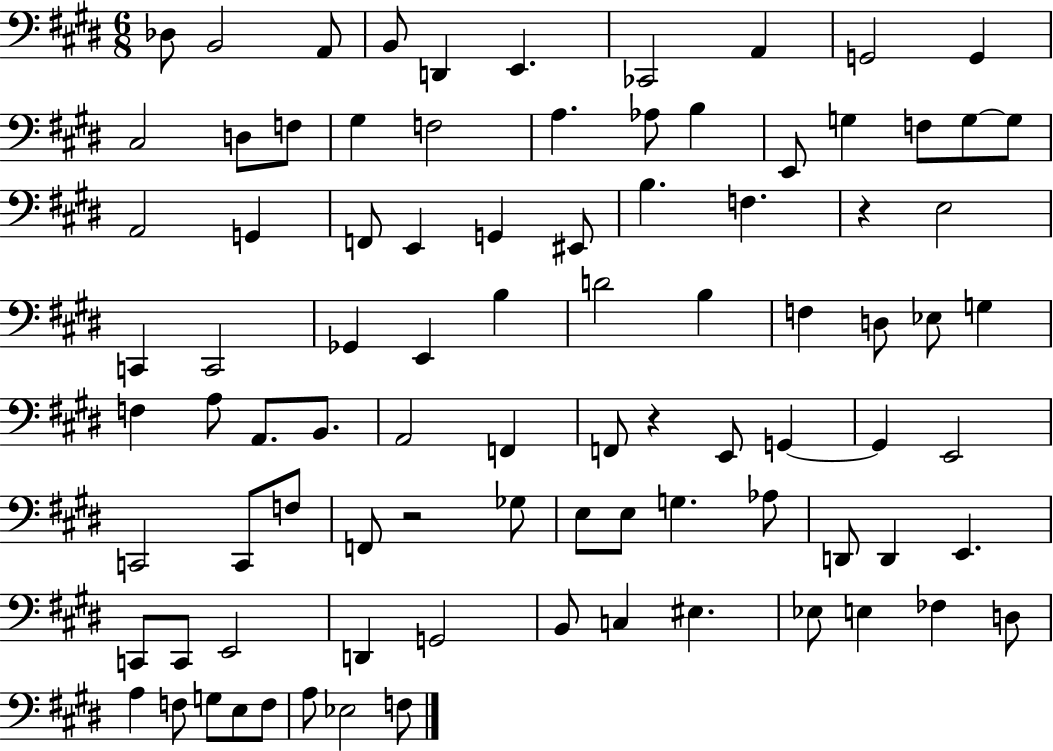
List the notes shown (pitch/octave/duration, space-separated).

Db3/e B2/h A2/e B2/e D2/q E2/q. Cb2/h A2/q G2/h G2/q C#3/h D3/e F3/e G#3/q F3/h A3/q. Ab3/e B3/q E2/e G3/q F3/e G3/e G3/e A2/h G2/q F2/e E2/q G2/q E#2/e B3/q. F3/q. R/q E3/h C2/q C2/h Gb2/q E2/q B3/q D4/h B3/q F3/q D3/e Eb3/e G3/q F3/q A3/e A2/e. B2/e. A2/h F2/q F2/e R/q E2/e G2/q G2/q E2/h C2/h C2/e F3/e F2/e R/h Gb3/e E3/e E3/e G3/q. Ab3/e D2/e D2/q E2/q. C2/e C2/e E2/h D2/q G2/h B2/e C3/q E#3/q. Eb3/e E3/q Fb3/q D3/e A3/q F3/e G3/e E3/e F3/e A3/e Eb3/h F3/e